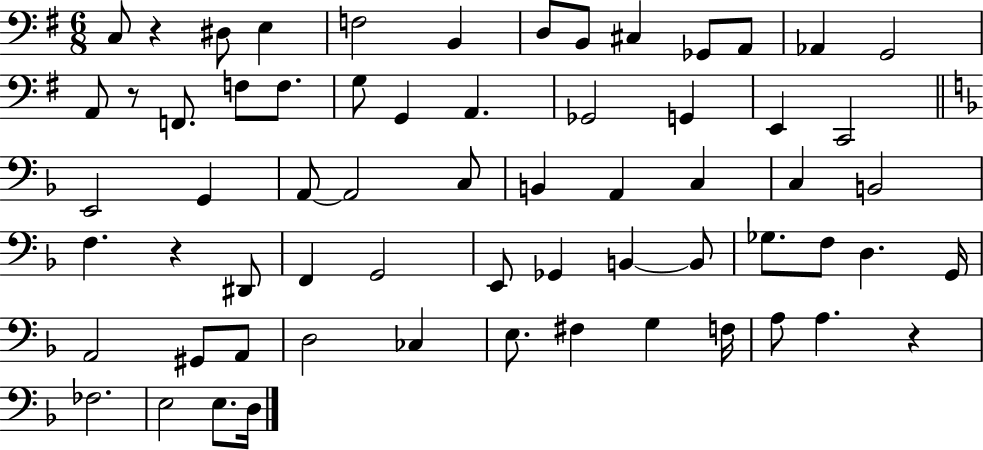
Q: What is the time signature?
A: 6/8